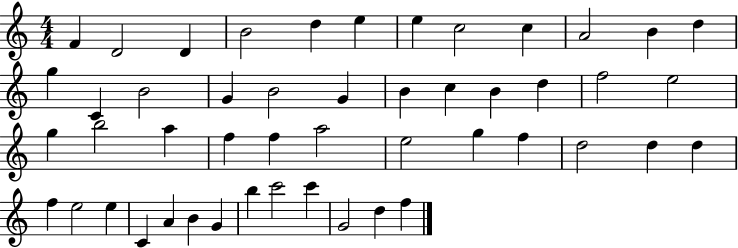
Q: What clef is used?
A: treble